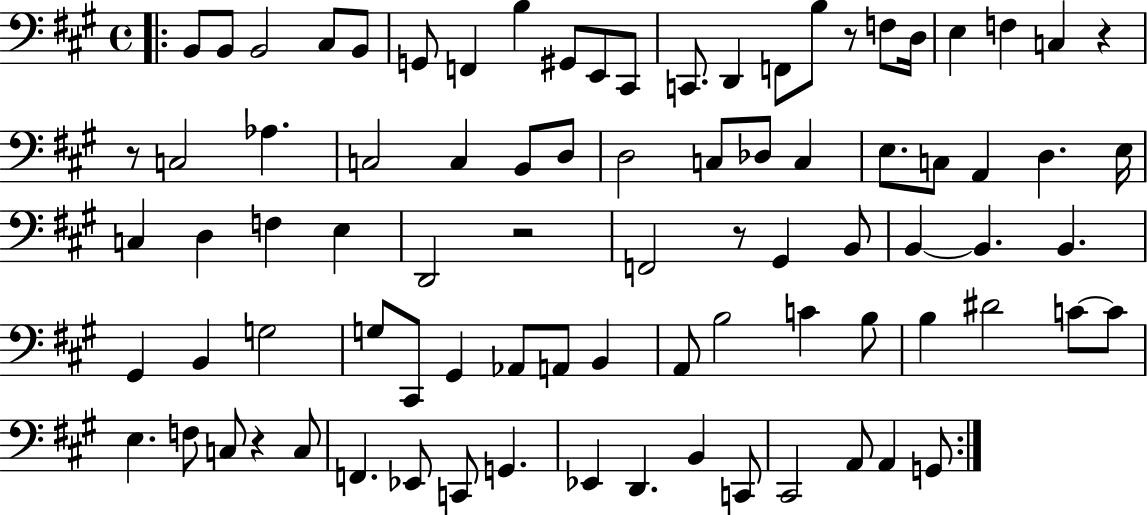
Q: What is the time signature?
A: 4/4